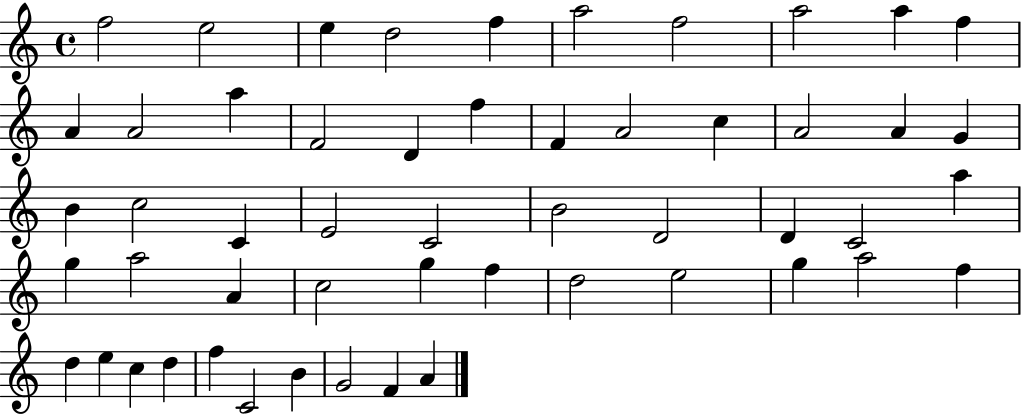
{
  \clef treble
  \time 4/4
  \defaultTimeSignature
  \key c \major
  f''2 e''2 | e''4 d''2 f''4 | a''2 f''2 | a''2 a''4 f''4 | \break a'4 a'2 a''4 | f'2 d'4 f''4 | f'4 a'2 c''4 | a'2 a'4 g'4 | \break b'4 c''2 c'4 | e'2 c'2 | b'2 d'2 | d'4 c'2 a''4 | \break g''4 a''2 a'4 | c''2 g''4 f''4 | d''2 e''2 | g''4 a''2 f''4 | \break d''4 e''4 c''4 d''4 | f''4 c'2 b'4 | g'2 f'4 a'4 | \bar "|."
}